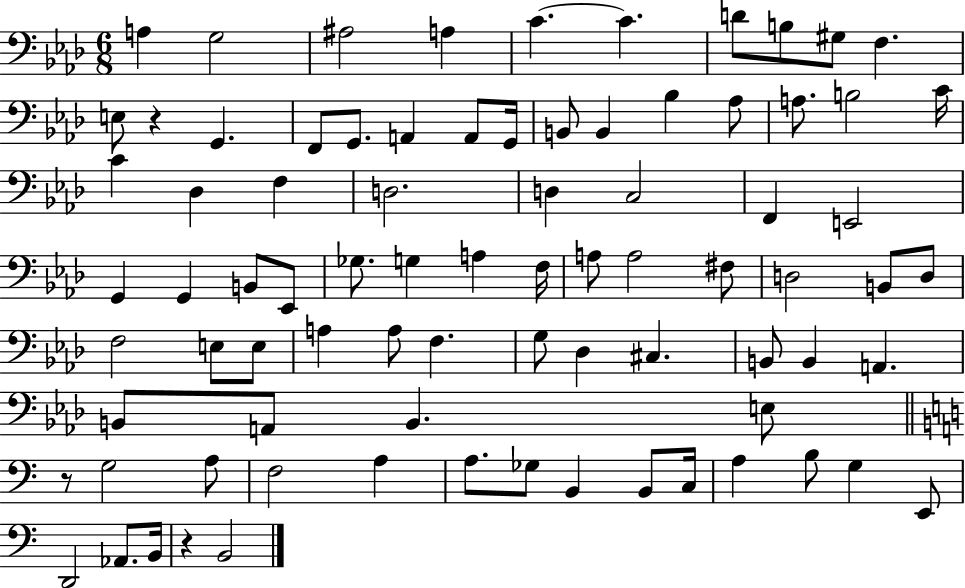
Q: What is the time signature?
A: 6/8